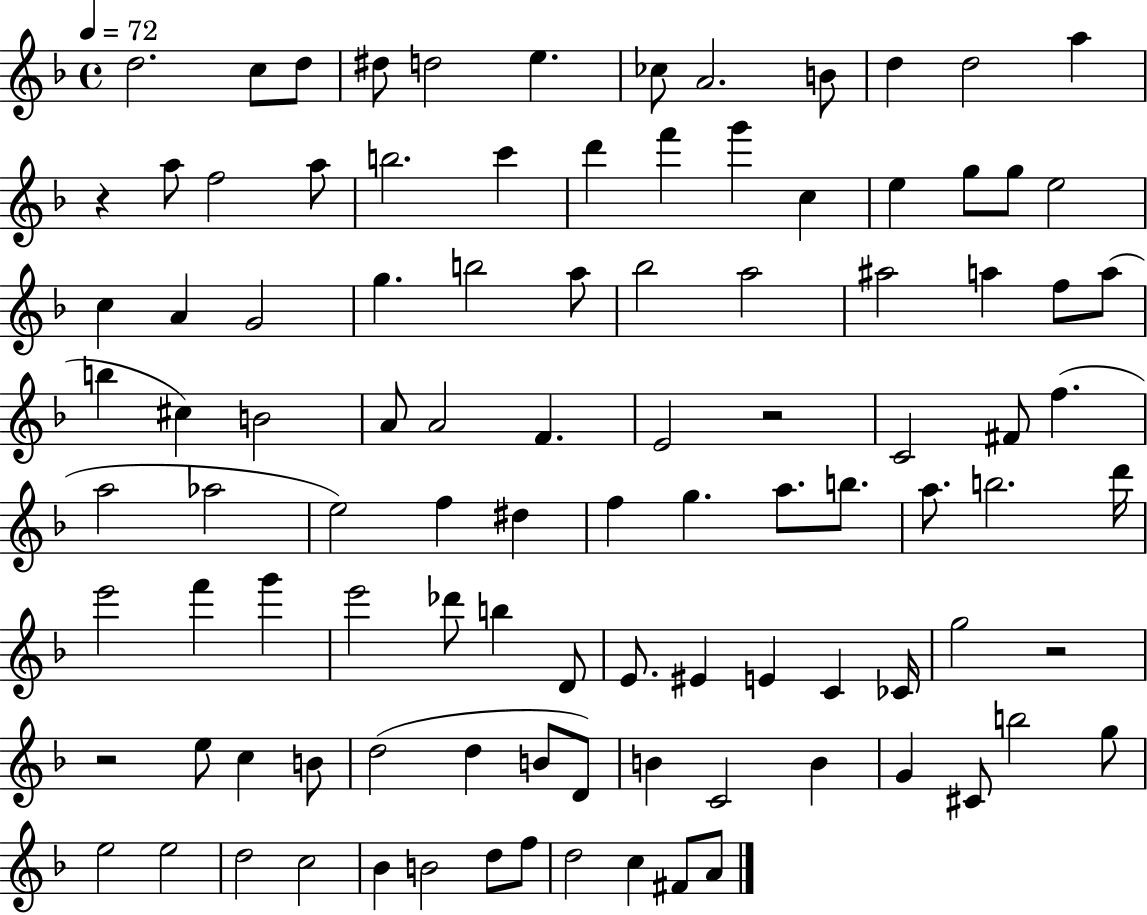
{
  \clef treble
  \time 4/4
  \defaultTimeSignature
  \key f \major
  \tempo 4 = 72
  d''2. c''8 d''8 | dis''8 d''2 e''4. | ces''8 a'2. b'8 | d''4 d''2 a''4 | \break r4 a''8 f''2 a''8 | b''2. c'''4 | d'''4 f'''4 g'''4 c''4 | e''4 g''8 g''8 e''2 | \break c''4 a'4 g'2 | g''4. b''2 a''8 | bes''2 a''2 | ais''2 a''4 f''8 a''8( | \break b''4 cis''4) b'2 | a'8 a'2 f'4. | e'2 r2 | c'2 fis'8 f''4.( | \break a''2 aes''2 | e''2) f''4 dis''4 | f''4 g''4. a''8. b''8. | a''8. b''2. d'''16 | \break e'''2 f'''4 g'''4 | e'''2 des'''8 b''4 d'8 | e'8. eis'4 e'4 c'4 ces'16 | g''2 r2 | \break r2 e''8 c''4 b'8 | d''2( d''4 b'8 d'8) | b'4 c'2 b'4 | g'4 cis'8 b''2 g''8 | \break e''2 e''2 | d''2 c''2 | bes'4 b'2 d''8 f''8 | d''2 c''4 fis'8 a'8 | \break \bar "|."
}